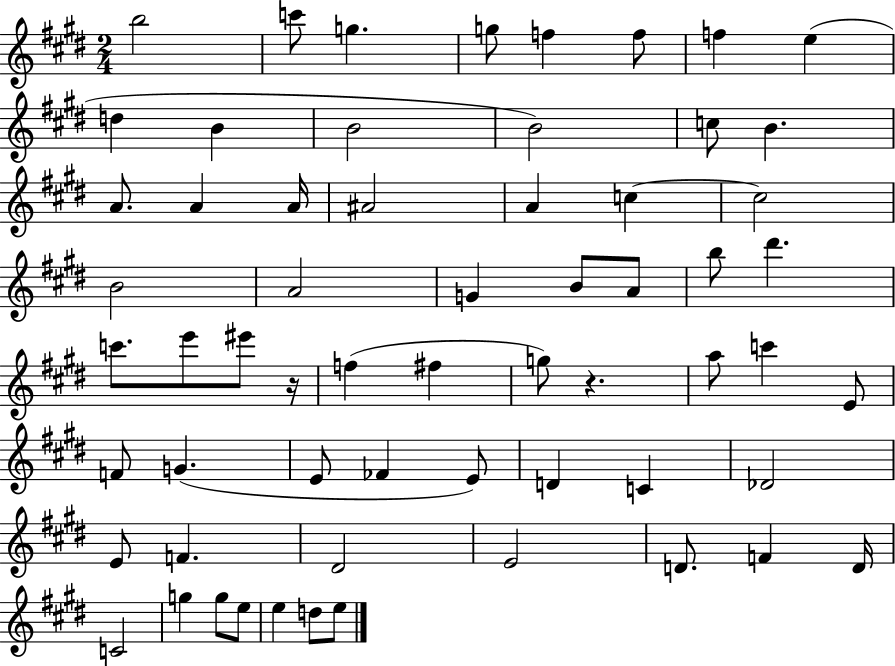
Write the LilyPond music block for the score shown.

{
  \clef treble
  \numericTimeSignature
  \time 2/4
  \key e \major
  b''2 | c'''8 g''4. | g''8 f''4 f''8 | f''4 e''4( | \break d''4 b'4 | b'2 | b'2) | c''8 b'4. | \break a'8. a'4 a'16 | ais'2 | a'4 c''4~ | c''2 | \break b'2 | a'2 | g'4 b'8 a'8 | b''8 dis'''4. | \break c'''8. e'''8 eis'''8 r16 | f''4( fis''4 | g''8) r4. | a''8 c'''4 e'8 | \break f'8 g'4.( | e'8 fes'4 e'8) | d'4 c'4 | des'2 | \break e'8 f'4. | dis'2 | e'2 | d'8. f'4 d'16 | \break c'2 | g''4 g''8 e''8 | e''4 d''8 e''8 | \bar "|."
}